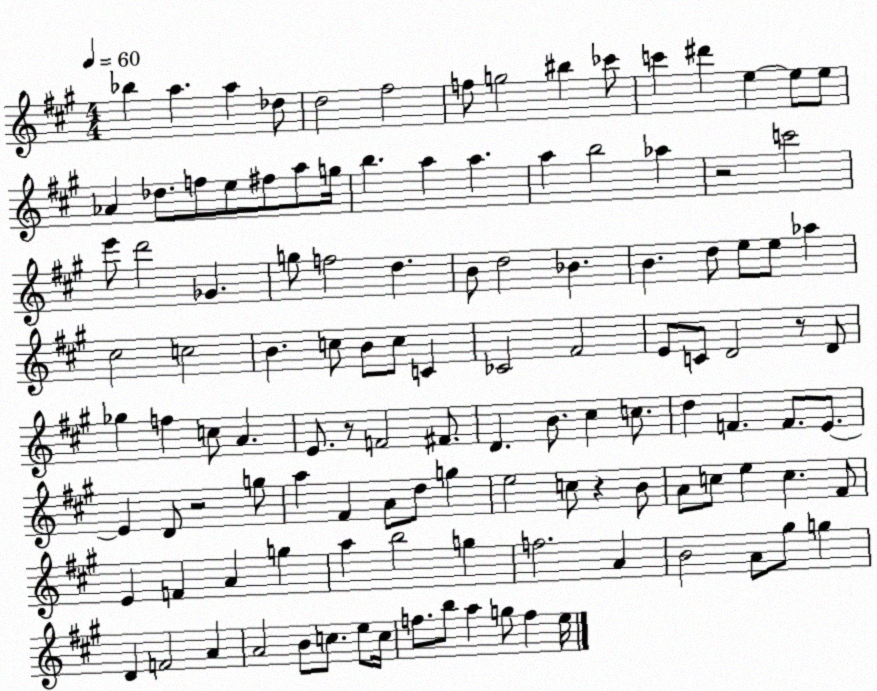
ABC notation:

X:1
T:
M:4/4
L:1/8
Q:1/4=60
K:A
_b2 a3 a2 _d | d4 f4 | =f =g4 ^b2 _c' | =c'2 ^d'2 e2- e e |
_A2 _d3/2 =f e ^f =a =g/2 | b3 a2 a3 | a2 b4 _a2 | z4 =c'4 |
e' d'4 _G3 | =g =f4 d3 | B d4 _B3 | B3 d e e _a2 |
c4 =c4 | B3 =c B =c =C2 | _C4 F4 | E =C D4 z D |
_g2 =f2 =c A3 | E3/2 z =F4 ^F3/2 | D3 B3/2 c2 =c3/2 | d2 =F3 =F3/2 E3/2- |
E2 D z4 =g | a2 F2 A d =g2 | e4 =c z2 B | A =c e2 =c3 F |
E2 =F2 A2 =g2 | a2 b4 =g2 | =f6 A2 | B4 A g =g2 |
D2 =F4 A2 | A4 B =c3/2 e =c/2 | =f3/2 b a2 =g =f2 e/2 |]